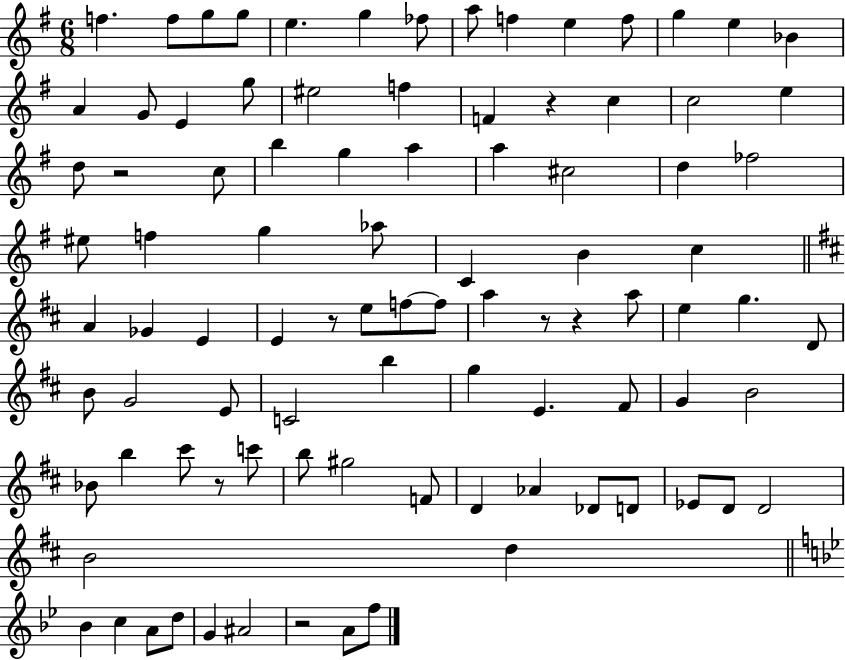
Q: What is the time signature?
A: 6/8